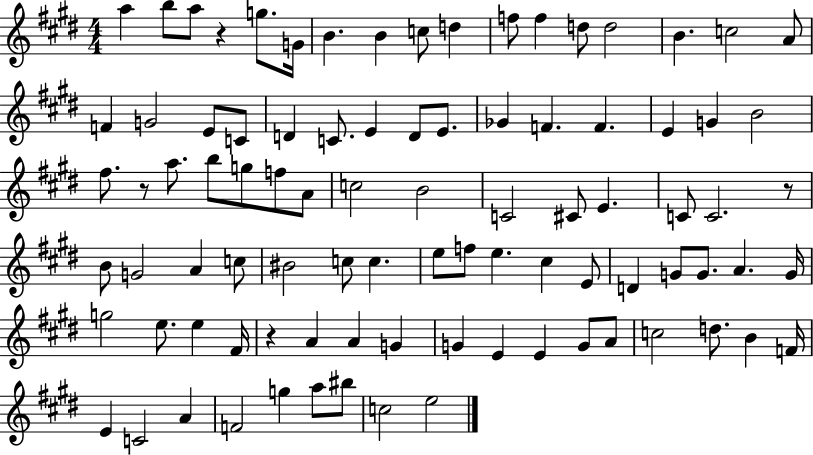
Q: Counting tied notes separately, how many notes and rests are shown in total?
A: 90